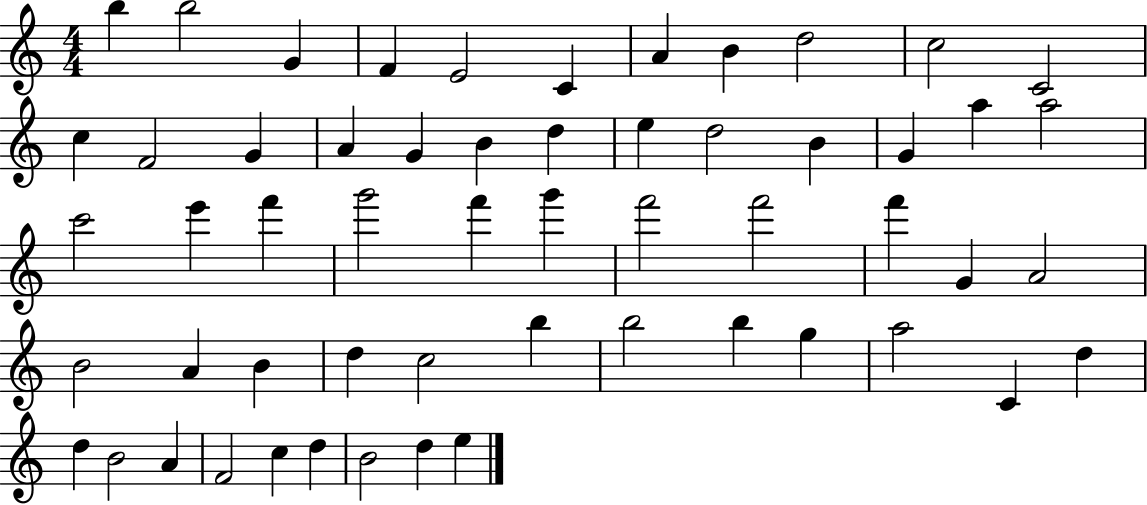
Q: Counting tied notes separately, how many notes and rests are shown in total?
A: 56